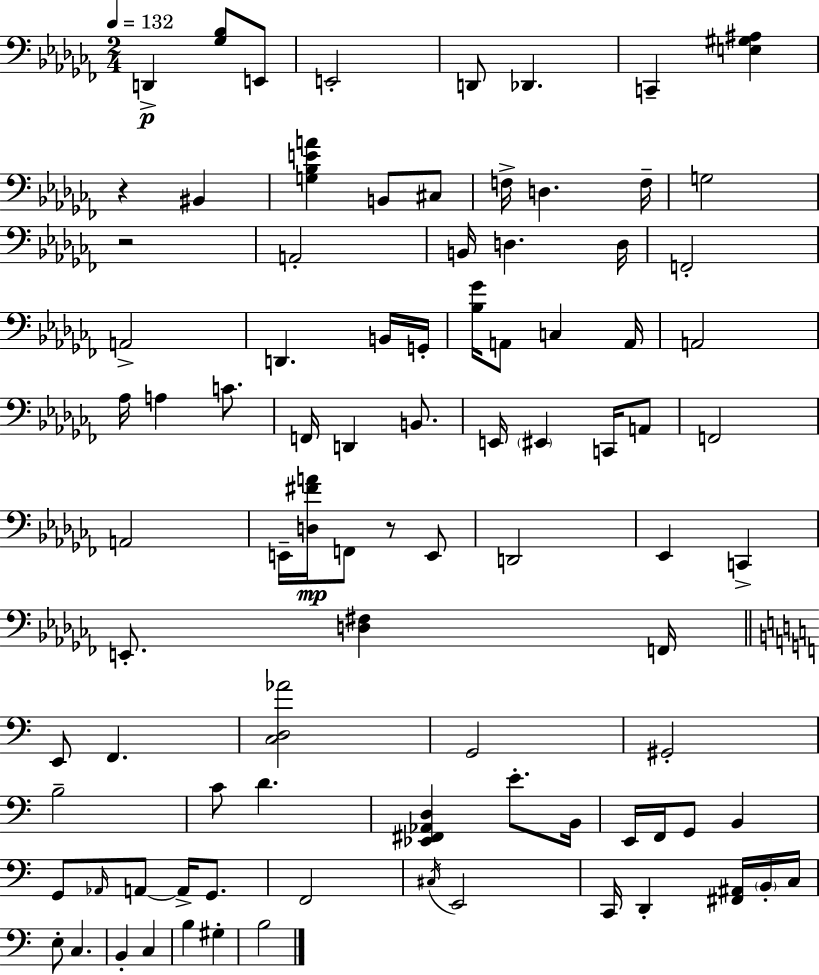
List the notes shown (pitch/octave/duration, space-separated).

D2/q [Gb3,Bb3]/e E2/e E2/h D2/e Db2/q. C2/q [E3,G#3,A#3]/q R/q B#2/q [G3,Bb3,E4,A4]/q B2/e C#3/e F3/s D3/q. F3/s G3/h R/h A2/h B2/s D3/q. D3/s F2/h A2/h D2/q. B2/s G2/s [Bb3,Gb4]/s A2/e C3/q A2/s A2/h Ab3/s A3/q C4/e. F2/s D2/q B2/e. E2/s E#2/q C2/s A2/e F2/h A2/h E2/s [D3,F#4,A4]/s F2/e R/e E2/e D2/h Eb2/q C2/q E2/e. [D3,F#3]/q F2/s E2/e F2/q. [C3,D3,Ab4]/h G2/h G#2/h B3/h C4/e D4/q. [Eb2,F#2,Ab2,D3]/q E4/e. B2/s E2/s F2/s G2/e B2/q G2/e {Ab2/s} A2/e A2/s G2/e. F2/h {C#3/s} E2/h C2/s D2/q [F#2,A#2]/s B2/s C3/s E3/e C3/q. B2/q C3/q B3/q G#3/q B3/h